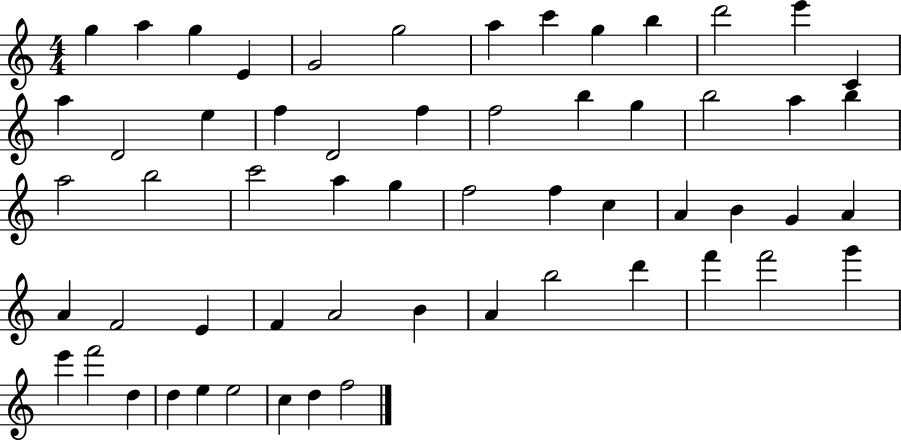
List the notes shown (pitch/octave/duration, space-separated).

G5/q A5/q G5/q E4/q G4/h G5/h A5/q C6/q G5/q B5/q D6/h E6/q C4/q A5/q D4/h E5/q F5/q D4/h F5/q F5/h B5/q G5/q B5/h A5/q B5/q A5/h B5/h C6/h A5/q G5/q F5/h F5/q C5/q A4/q B4/q G4/q A4/q A4/q F4/h E4/q F4/q A4/h B4/q A4/q B5/h D6/q F6/q F6/h G6/q E6/q F6/h D5/q D5/q E5/q E5/h C5/q D5/q F5/h